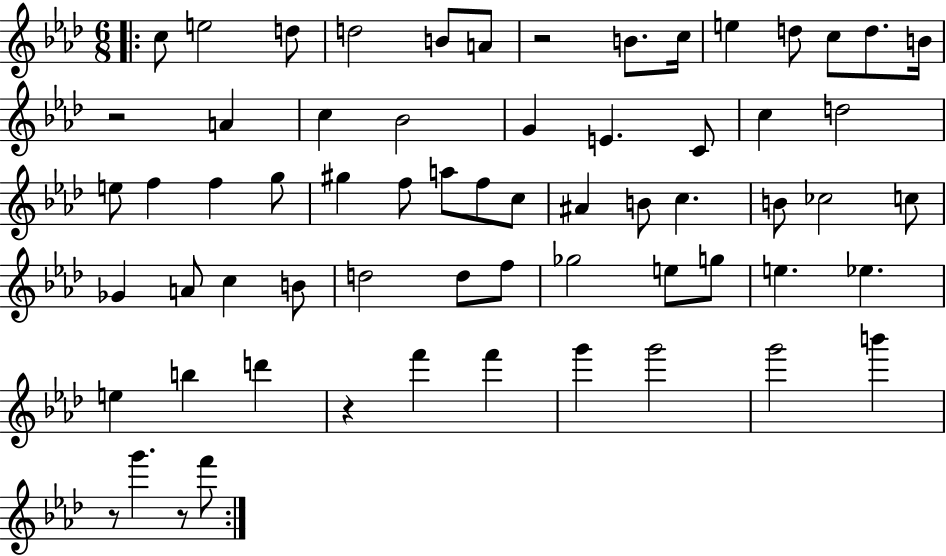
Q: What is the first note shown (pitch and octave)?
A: C5